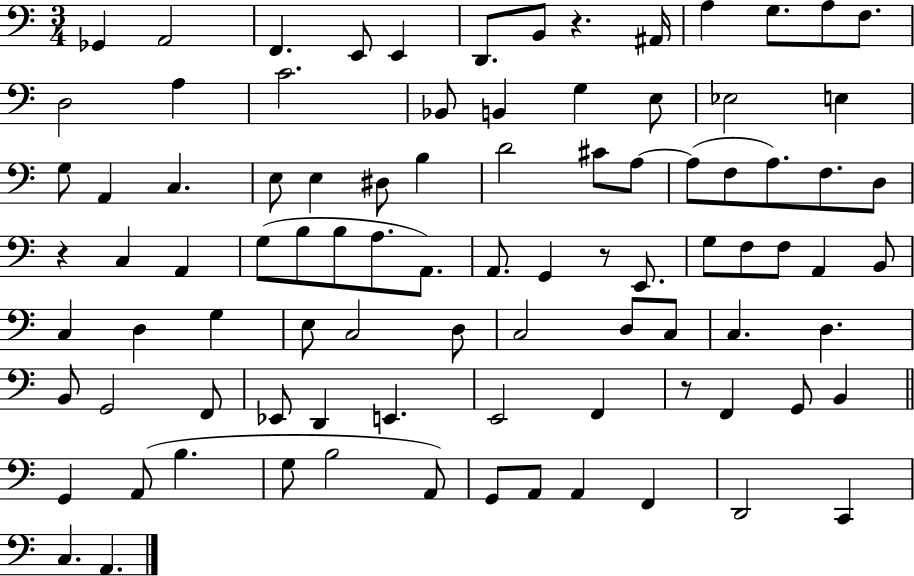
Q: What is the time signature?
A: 3/4